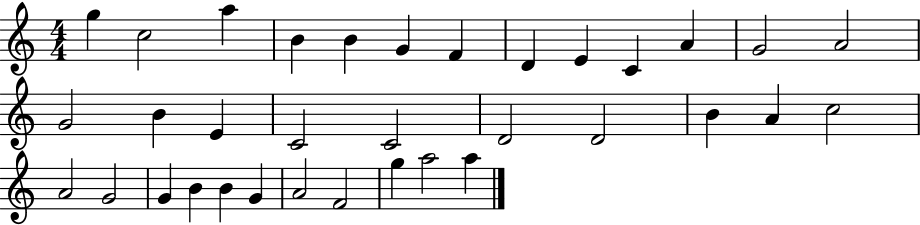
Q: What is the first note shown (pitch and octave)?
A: G5